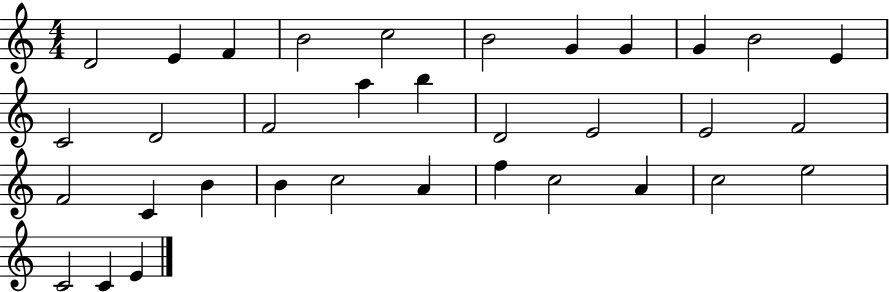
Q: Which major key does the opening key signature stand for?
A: C major